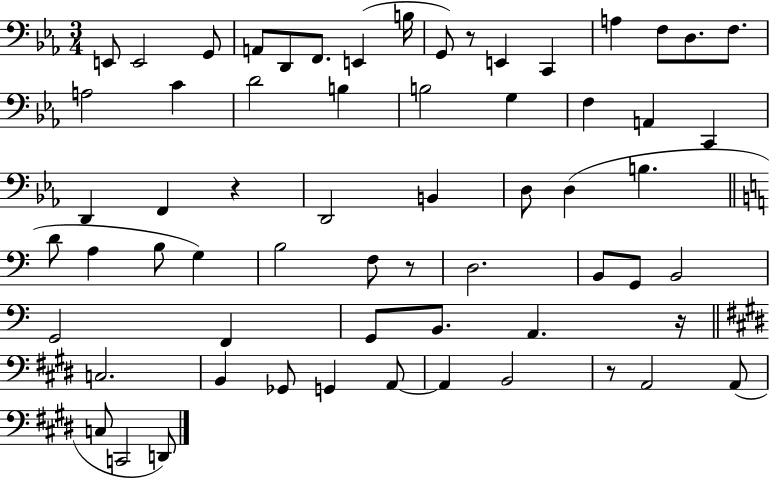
E2/e E2/h G2/e A2/e D2/e F2/e. E2/q B3/s G2/e R/e E2/q C2/q A3/q F3/e D3/e. F3/e. A3/h C4/q D4/h B3/q B3/h G3/q F3/q A2/q C2/q D2/q F2/q R/q D2/h B2/q D3/e D3/q B3/q. D4/e A3/q B3/e G3/q B3/h F3/e R/e D3/h. B2/e G2/e B2/h G2/h F2/q G2/e B2/e. A2/q. R/s C3/h. B2/q Gb2/e G2/q A2/e A2/q B2/h R/e A2/h A2/e C3/e C2/h D2/e